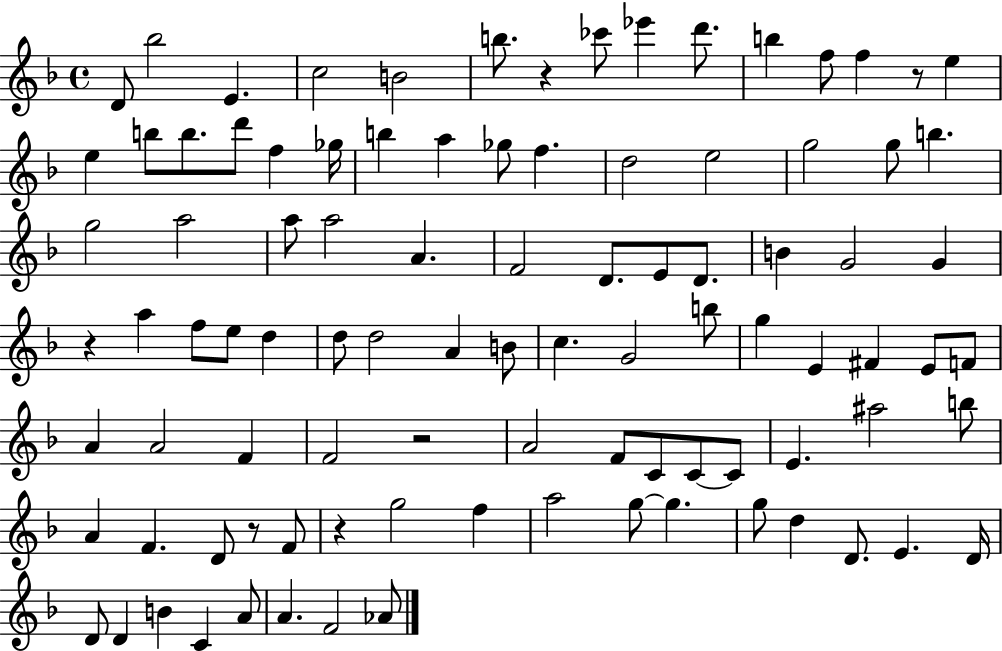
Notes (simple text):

D4/e Bb5/h E4/q. C5/h B4/h B5/e. R/q Cb6/e Eb6/q D6/e. B5/q F5/e F5/q R/e E5/q E5/q B5/e B5/e. D6/e F5/q Gb5/s B5/q A5/q Gb5/e F5/q. D5/h E5/h G5/h G5/e B5/q. G5/h A5/h A5/e A5/h A4/q. F4/h D4/e. E4/e D4/e. B4/q G4/h G4/q R/q A5/q F5/e E5/e D5/q D5/e D5/h A4/q B4/e C5/q. G4/h B5/e G5/q E4/q F#4/q E4/e F4/e A4/q A4/h F4/q F4/h R/h A4/h F4/e C4/e C4/e C4/e E4/q. A#5/h B5/e A4/q F4/q. D4/e R/e F4/e R/q G5/h F5/q A5/h G5/e G5/q. G5/e D5/q D4/e. E4/q. D4/s D4/e D4/q B4/q C4/q A4/e A4/q. F4/h Ab4/e